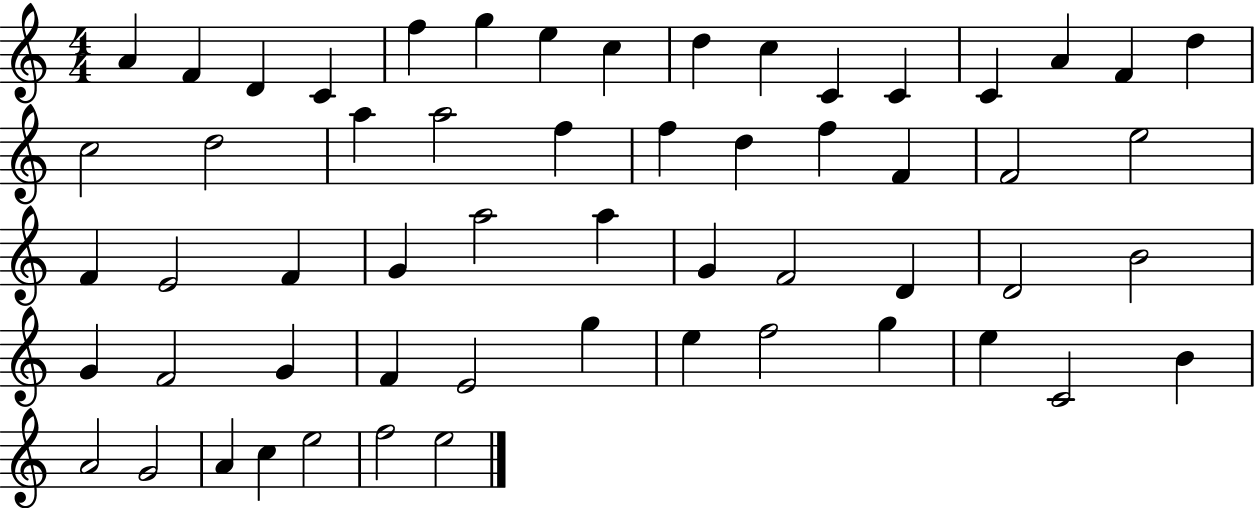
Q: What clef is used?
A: treble